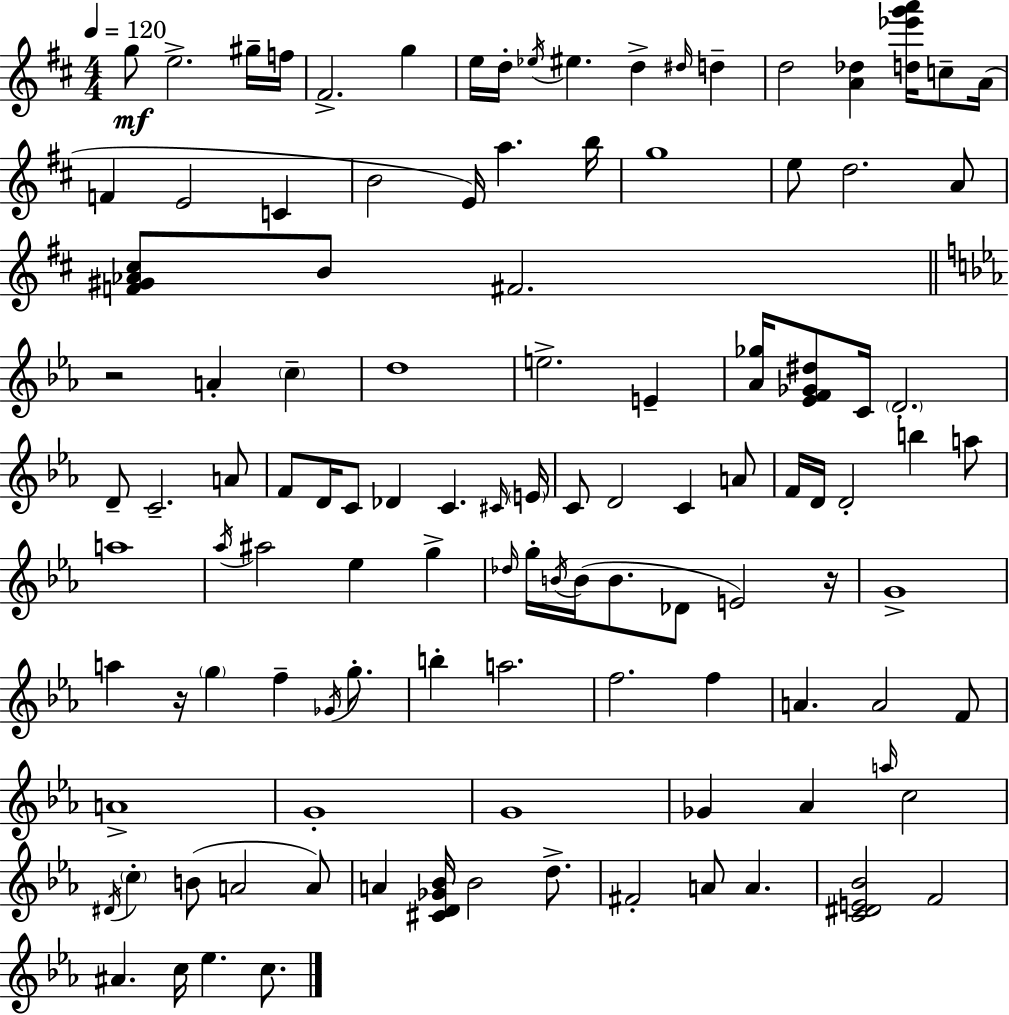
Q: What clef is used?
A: treble